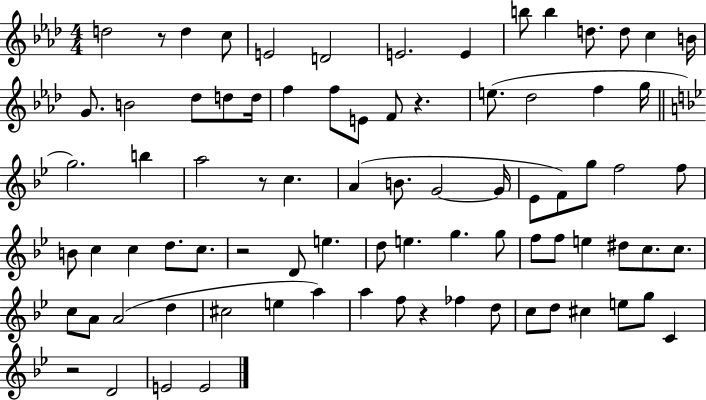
D5/h R/e D5/q C5/e E4/h D4/h E4/h. E4/q B5/e B5/q D5/e. D5/e C5/q B4/s G4/e. B4/h Db5/e D5/e D5/s F5/q F5/e E4/e F4/e R/q. E5/e. Db5/h F5/q G5/s G5/h. B5/q A5/h R/e C5/q. A4/q B4/e. G4/h G4/s Eb4/e F4/e G5/e F5/h F5/e B4/e C5/q C5/q D5/e. C5/e. R/h D4/e E5/q. D5/e E5/q. G5/q. G5/e F5/e F5/e E5/q D#5/e C5/e. C5/e. C5/e A4/e A4/h D5/q C#5/h E5/q A5/q A5/q F5/e R/q Fb5/q D5/e C5/e D5/e C#5/q E5/e G5/e C4/q R/h D4/h E4/h E4/h